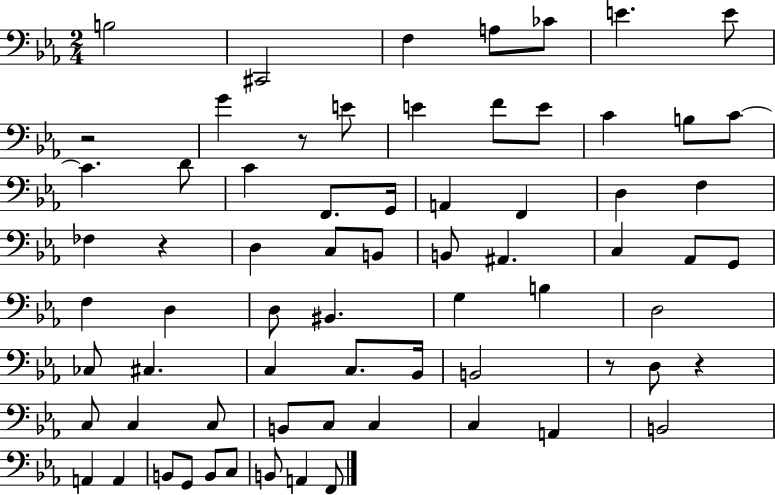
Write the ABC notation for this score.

X:1
T:
M:2/4
L:1/8
K:Eb clef=bass
=B,4 | ^C,,4 | F,2 =A, _C | =E3 =E |
z4 | G2 z =E | =E2 F =E | C2 =B, C- |
C3 D | C2 F,,3/2 G,,/2 | =A,,2 F,,2 | D,2 F,2 |
_F,2 z2 | D,2 C, =B,, | =B,, ^A,,3 | C,2 A,, G,, |
F,2 D,2 | D, ^B,,3 | G,2 =B,2 | D,4 |
_C, ^C,3 | C,2 C,3/2 B,,/2 | =B,,4 | z D, z2 |
C, C,2 C, | =B,, C, C,2 | C,2 =A,,2 | =B,,4 |
=A,,2 =A,,2 | =B,, G,, =B,, C, | =B,, =A,,2 F,, |]